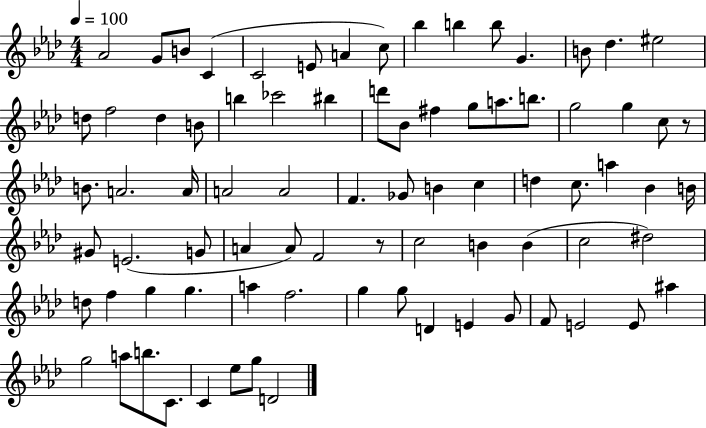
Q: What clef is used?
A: treble